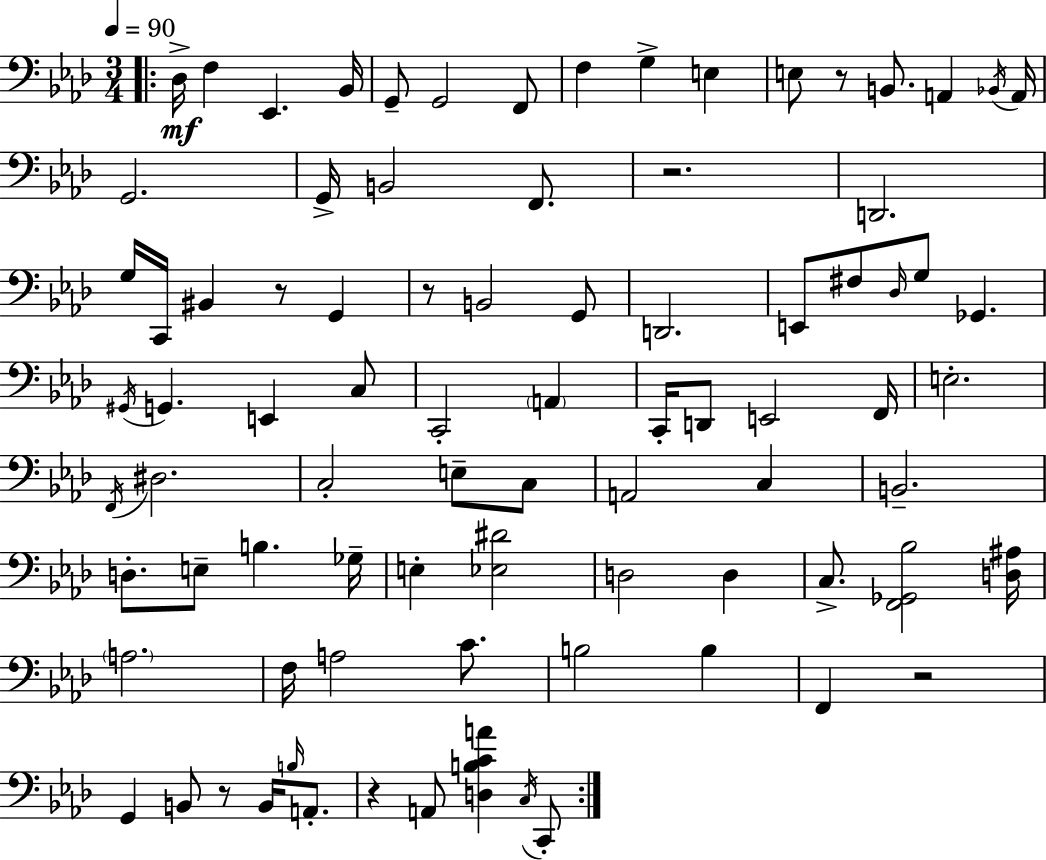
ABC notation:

X:1
T:
M:3/4
L:1/8
Q:1/4=90
K:Ab clef=bass
|: !mf!!accent!D,/2 F,2 E,,3 B,,/2 | !tenuto!G,, G,,4 F,, | F,2 !accent!G,2 =E,2 | =E, z =B,,3/2 =A,,2 {/_B,,/2} =A,,/2 |
G,,6 | !accent!G,,/2 =B,,4 F,,3/2 | z6 | =D,,6 |
G,/2 C,,/2 ^B,,2 z G,,2 | z =B,,4 G,, | =D,,6 | =E,, ^F, {D,/2} G, _G,,3 |
{/^G,,/2} =G,,3 =E,,2 C, | .C,,4 =A,,2 | .C,,/2 =D,, =E,,4 F,,/2 | .=E,6 |
{/F,,/2} ^D,6 | .C,4 !tenuto!=E, C, | =A,,4 C,2 | !tenuto!=B,,6 |
.=D,3/2 !tenuto!=E, =B,3 !tenuto!_G,/2 | .=E,2 [_E,^D]4 | =D,4 =D,2 | !accent!C,3/2 [F,,_G,,B,]4 [=D,^A,]/2 |
=A,6 | F,/2 =A,4 C3/2 | =B,4 =B,2 | F,,2 z4 |
G,,2 =B,, z =B,,/2 {=B,/2} .=A,,3/2 | z2 =A,, [=D,=B,C=A]2 {/C,/2} .C,, :|